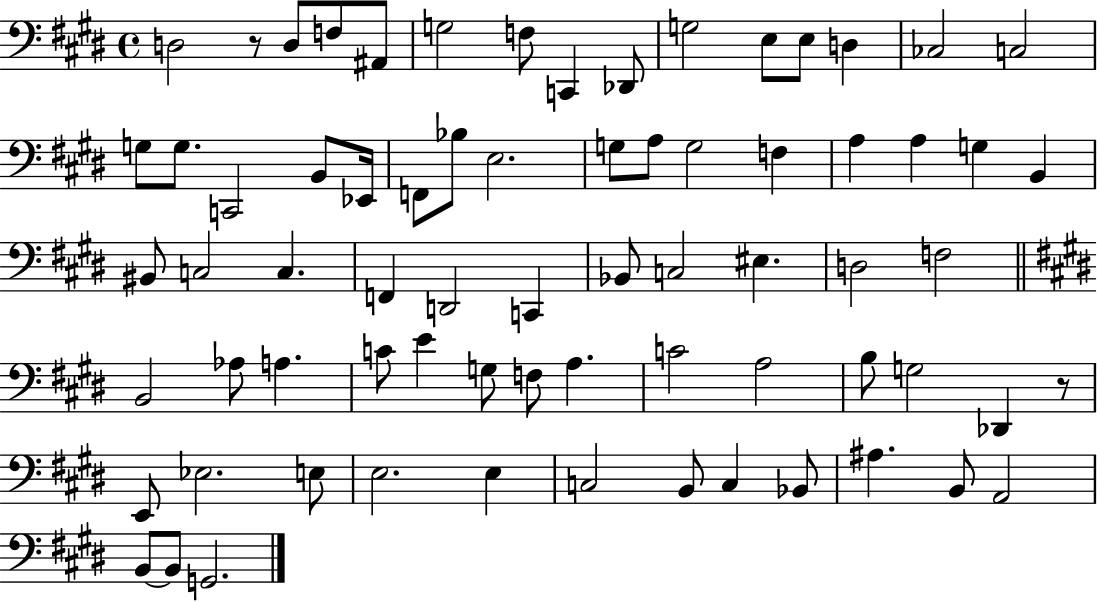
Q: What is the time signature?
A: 4/4